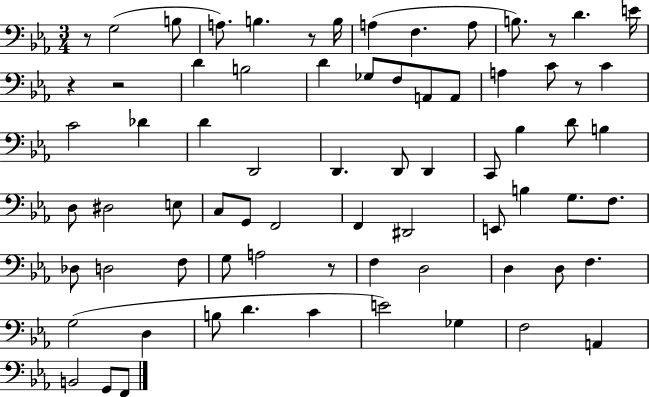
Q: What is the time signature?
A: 3/4